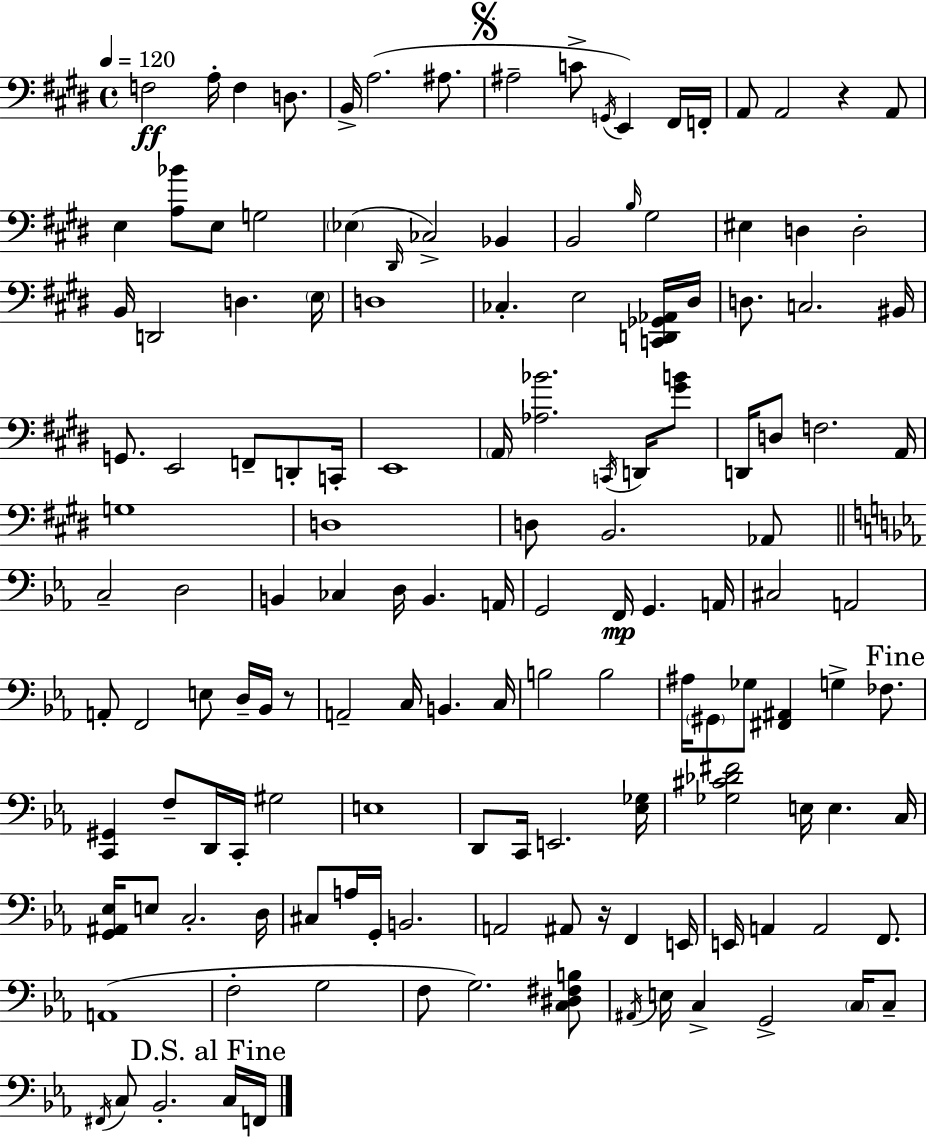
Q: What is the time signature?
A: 4/4